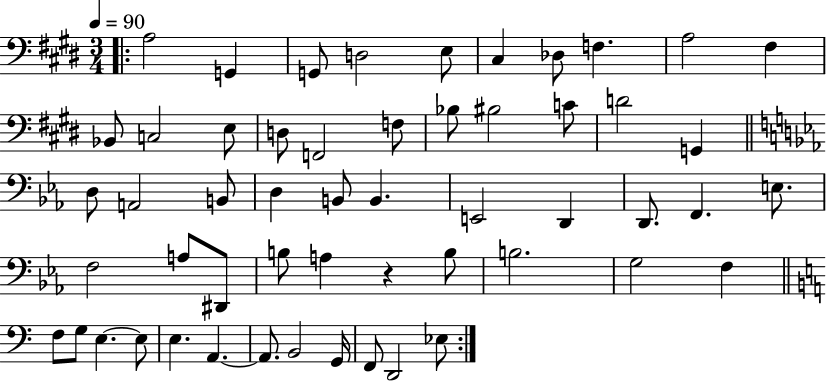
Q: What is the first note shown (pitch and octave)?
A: A3